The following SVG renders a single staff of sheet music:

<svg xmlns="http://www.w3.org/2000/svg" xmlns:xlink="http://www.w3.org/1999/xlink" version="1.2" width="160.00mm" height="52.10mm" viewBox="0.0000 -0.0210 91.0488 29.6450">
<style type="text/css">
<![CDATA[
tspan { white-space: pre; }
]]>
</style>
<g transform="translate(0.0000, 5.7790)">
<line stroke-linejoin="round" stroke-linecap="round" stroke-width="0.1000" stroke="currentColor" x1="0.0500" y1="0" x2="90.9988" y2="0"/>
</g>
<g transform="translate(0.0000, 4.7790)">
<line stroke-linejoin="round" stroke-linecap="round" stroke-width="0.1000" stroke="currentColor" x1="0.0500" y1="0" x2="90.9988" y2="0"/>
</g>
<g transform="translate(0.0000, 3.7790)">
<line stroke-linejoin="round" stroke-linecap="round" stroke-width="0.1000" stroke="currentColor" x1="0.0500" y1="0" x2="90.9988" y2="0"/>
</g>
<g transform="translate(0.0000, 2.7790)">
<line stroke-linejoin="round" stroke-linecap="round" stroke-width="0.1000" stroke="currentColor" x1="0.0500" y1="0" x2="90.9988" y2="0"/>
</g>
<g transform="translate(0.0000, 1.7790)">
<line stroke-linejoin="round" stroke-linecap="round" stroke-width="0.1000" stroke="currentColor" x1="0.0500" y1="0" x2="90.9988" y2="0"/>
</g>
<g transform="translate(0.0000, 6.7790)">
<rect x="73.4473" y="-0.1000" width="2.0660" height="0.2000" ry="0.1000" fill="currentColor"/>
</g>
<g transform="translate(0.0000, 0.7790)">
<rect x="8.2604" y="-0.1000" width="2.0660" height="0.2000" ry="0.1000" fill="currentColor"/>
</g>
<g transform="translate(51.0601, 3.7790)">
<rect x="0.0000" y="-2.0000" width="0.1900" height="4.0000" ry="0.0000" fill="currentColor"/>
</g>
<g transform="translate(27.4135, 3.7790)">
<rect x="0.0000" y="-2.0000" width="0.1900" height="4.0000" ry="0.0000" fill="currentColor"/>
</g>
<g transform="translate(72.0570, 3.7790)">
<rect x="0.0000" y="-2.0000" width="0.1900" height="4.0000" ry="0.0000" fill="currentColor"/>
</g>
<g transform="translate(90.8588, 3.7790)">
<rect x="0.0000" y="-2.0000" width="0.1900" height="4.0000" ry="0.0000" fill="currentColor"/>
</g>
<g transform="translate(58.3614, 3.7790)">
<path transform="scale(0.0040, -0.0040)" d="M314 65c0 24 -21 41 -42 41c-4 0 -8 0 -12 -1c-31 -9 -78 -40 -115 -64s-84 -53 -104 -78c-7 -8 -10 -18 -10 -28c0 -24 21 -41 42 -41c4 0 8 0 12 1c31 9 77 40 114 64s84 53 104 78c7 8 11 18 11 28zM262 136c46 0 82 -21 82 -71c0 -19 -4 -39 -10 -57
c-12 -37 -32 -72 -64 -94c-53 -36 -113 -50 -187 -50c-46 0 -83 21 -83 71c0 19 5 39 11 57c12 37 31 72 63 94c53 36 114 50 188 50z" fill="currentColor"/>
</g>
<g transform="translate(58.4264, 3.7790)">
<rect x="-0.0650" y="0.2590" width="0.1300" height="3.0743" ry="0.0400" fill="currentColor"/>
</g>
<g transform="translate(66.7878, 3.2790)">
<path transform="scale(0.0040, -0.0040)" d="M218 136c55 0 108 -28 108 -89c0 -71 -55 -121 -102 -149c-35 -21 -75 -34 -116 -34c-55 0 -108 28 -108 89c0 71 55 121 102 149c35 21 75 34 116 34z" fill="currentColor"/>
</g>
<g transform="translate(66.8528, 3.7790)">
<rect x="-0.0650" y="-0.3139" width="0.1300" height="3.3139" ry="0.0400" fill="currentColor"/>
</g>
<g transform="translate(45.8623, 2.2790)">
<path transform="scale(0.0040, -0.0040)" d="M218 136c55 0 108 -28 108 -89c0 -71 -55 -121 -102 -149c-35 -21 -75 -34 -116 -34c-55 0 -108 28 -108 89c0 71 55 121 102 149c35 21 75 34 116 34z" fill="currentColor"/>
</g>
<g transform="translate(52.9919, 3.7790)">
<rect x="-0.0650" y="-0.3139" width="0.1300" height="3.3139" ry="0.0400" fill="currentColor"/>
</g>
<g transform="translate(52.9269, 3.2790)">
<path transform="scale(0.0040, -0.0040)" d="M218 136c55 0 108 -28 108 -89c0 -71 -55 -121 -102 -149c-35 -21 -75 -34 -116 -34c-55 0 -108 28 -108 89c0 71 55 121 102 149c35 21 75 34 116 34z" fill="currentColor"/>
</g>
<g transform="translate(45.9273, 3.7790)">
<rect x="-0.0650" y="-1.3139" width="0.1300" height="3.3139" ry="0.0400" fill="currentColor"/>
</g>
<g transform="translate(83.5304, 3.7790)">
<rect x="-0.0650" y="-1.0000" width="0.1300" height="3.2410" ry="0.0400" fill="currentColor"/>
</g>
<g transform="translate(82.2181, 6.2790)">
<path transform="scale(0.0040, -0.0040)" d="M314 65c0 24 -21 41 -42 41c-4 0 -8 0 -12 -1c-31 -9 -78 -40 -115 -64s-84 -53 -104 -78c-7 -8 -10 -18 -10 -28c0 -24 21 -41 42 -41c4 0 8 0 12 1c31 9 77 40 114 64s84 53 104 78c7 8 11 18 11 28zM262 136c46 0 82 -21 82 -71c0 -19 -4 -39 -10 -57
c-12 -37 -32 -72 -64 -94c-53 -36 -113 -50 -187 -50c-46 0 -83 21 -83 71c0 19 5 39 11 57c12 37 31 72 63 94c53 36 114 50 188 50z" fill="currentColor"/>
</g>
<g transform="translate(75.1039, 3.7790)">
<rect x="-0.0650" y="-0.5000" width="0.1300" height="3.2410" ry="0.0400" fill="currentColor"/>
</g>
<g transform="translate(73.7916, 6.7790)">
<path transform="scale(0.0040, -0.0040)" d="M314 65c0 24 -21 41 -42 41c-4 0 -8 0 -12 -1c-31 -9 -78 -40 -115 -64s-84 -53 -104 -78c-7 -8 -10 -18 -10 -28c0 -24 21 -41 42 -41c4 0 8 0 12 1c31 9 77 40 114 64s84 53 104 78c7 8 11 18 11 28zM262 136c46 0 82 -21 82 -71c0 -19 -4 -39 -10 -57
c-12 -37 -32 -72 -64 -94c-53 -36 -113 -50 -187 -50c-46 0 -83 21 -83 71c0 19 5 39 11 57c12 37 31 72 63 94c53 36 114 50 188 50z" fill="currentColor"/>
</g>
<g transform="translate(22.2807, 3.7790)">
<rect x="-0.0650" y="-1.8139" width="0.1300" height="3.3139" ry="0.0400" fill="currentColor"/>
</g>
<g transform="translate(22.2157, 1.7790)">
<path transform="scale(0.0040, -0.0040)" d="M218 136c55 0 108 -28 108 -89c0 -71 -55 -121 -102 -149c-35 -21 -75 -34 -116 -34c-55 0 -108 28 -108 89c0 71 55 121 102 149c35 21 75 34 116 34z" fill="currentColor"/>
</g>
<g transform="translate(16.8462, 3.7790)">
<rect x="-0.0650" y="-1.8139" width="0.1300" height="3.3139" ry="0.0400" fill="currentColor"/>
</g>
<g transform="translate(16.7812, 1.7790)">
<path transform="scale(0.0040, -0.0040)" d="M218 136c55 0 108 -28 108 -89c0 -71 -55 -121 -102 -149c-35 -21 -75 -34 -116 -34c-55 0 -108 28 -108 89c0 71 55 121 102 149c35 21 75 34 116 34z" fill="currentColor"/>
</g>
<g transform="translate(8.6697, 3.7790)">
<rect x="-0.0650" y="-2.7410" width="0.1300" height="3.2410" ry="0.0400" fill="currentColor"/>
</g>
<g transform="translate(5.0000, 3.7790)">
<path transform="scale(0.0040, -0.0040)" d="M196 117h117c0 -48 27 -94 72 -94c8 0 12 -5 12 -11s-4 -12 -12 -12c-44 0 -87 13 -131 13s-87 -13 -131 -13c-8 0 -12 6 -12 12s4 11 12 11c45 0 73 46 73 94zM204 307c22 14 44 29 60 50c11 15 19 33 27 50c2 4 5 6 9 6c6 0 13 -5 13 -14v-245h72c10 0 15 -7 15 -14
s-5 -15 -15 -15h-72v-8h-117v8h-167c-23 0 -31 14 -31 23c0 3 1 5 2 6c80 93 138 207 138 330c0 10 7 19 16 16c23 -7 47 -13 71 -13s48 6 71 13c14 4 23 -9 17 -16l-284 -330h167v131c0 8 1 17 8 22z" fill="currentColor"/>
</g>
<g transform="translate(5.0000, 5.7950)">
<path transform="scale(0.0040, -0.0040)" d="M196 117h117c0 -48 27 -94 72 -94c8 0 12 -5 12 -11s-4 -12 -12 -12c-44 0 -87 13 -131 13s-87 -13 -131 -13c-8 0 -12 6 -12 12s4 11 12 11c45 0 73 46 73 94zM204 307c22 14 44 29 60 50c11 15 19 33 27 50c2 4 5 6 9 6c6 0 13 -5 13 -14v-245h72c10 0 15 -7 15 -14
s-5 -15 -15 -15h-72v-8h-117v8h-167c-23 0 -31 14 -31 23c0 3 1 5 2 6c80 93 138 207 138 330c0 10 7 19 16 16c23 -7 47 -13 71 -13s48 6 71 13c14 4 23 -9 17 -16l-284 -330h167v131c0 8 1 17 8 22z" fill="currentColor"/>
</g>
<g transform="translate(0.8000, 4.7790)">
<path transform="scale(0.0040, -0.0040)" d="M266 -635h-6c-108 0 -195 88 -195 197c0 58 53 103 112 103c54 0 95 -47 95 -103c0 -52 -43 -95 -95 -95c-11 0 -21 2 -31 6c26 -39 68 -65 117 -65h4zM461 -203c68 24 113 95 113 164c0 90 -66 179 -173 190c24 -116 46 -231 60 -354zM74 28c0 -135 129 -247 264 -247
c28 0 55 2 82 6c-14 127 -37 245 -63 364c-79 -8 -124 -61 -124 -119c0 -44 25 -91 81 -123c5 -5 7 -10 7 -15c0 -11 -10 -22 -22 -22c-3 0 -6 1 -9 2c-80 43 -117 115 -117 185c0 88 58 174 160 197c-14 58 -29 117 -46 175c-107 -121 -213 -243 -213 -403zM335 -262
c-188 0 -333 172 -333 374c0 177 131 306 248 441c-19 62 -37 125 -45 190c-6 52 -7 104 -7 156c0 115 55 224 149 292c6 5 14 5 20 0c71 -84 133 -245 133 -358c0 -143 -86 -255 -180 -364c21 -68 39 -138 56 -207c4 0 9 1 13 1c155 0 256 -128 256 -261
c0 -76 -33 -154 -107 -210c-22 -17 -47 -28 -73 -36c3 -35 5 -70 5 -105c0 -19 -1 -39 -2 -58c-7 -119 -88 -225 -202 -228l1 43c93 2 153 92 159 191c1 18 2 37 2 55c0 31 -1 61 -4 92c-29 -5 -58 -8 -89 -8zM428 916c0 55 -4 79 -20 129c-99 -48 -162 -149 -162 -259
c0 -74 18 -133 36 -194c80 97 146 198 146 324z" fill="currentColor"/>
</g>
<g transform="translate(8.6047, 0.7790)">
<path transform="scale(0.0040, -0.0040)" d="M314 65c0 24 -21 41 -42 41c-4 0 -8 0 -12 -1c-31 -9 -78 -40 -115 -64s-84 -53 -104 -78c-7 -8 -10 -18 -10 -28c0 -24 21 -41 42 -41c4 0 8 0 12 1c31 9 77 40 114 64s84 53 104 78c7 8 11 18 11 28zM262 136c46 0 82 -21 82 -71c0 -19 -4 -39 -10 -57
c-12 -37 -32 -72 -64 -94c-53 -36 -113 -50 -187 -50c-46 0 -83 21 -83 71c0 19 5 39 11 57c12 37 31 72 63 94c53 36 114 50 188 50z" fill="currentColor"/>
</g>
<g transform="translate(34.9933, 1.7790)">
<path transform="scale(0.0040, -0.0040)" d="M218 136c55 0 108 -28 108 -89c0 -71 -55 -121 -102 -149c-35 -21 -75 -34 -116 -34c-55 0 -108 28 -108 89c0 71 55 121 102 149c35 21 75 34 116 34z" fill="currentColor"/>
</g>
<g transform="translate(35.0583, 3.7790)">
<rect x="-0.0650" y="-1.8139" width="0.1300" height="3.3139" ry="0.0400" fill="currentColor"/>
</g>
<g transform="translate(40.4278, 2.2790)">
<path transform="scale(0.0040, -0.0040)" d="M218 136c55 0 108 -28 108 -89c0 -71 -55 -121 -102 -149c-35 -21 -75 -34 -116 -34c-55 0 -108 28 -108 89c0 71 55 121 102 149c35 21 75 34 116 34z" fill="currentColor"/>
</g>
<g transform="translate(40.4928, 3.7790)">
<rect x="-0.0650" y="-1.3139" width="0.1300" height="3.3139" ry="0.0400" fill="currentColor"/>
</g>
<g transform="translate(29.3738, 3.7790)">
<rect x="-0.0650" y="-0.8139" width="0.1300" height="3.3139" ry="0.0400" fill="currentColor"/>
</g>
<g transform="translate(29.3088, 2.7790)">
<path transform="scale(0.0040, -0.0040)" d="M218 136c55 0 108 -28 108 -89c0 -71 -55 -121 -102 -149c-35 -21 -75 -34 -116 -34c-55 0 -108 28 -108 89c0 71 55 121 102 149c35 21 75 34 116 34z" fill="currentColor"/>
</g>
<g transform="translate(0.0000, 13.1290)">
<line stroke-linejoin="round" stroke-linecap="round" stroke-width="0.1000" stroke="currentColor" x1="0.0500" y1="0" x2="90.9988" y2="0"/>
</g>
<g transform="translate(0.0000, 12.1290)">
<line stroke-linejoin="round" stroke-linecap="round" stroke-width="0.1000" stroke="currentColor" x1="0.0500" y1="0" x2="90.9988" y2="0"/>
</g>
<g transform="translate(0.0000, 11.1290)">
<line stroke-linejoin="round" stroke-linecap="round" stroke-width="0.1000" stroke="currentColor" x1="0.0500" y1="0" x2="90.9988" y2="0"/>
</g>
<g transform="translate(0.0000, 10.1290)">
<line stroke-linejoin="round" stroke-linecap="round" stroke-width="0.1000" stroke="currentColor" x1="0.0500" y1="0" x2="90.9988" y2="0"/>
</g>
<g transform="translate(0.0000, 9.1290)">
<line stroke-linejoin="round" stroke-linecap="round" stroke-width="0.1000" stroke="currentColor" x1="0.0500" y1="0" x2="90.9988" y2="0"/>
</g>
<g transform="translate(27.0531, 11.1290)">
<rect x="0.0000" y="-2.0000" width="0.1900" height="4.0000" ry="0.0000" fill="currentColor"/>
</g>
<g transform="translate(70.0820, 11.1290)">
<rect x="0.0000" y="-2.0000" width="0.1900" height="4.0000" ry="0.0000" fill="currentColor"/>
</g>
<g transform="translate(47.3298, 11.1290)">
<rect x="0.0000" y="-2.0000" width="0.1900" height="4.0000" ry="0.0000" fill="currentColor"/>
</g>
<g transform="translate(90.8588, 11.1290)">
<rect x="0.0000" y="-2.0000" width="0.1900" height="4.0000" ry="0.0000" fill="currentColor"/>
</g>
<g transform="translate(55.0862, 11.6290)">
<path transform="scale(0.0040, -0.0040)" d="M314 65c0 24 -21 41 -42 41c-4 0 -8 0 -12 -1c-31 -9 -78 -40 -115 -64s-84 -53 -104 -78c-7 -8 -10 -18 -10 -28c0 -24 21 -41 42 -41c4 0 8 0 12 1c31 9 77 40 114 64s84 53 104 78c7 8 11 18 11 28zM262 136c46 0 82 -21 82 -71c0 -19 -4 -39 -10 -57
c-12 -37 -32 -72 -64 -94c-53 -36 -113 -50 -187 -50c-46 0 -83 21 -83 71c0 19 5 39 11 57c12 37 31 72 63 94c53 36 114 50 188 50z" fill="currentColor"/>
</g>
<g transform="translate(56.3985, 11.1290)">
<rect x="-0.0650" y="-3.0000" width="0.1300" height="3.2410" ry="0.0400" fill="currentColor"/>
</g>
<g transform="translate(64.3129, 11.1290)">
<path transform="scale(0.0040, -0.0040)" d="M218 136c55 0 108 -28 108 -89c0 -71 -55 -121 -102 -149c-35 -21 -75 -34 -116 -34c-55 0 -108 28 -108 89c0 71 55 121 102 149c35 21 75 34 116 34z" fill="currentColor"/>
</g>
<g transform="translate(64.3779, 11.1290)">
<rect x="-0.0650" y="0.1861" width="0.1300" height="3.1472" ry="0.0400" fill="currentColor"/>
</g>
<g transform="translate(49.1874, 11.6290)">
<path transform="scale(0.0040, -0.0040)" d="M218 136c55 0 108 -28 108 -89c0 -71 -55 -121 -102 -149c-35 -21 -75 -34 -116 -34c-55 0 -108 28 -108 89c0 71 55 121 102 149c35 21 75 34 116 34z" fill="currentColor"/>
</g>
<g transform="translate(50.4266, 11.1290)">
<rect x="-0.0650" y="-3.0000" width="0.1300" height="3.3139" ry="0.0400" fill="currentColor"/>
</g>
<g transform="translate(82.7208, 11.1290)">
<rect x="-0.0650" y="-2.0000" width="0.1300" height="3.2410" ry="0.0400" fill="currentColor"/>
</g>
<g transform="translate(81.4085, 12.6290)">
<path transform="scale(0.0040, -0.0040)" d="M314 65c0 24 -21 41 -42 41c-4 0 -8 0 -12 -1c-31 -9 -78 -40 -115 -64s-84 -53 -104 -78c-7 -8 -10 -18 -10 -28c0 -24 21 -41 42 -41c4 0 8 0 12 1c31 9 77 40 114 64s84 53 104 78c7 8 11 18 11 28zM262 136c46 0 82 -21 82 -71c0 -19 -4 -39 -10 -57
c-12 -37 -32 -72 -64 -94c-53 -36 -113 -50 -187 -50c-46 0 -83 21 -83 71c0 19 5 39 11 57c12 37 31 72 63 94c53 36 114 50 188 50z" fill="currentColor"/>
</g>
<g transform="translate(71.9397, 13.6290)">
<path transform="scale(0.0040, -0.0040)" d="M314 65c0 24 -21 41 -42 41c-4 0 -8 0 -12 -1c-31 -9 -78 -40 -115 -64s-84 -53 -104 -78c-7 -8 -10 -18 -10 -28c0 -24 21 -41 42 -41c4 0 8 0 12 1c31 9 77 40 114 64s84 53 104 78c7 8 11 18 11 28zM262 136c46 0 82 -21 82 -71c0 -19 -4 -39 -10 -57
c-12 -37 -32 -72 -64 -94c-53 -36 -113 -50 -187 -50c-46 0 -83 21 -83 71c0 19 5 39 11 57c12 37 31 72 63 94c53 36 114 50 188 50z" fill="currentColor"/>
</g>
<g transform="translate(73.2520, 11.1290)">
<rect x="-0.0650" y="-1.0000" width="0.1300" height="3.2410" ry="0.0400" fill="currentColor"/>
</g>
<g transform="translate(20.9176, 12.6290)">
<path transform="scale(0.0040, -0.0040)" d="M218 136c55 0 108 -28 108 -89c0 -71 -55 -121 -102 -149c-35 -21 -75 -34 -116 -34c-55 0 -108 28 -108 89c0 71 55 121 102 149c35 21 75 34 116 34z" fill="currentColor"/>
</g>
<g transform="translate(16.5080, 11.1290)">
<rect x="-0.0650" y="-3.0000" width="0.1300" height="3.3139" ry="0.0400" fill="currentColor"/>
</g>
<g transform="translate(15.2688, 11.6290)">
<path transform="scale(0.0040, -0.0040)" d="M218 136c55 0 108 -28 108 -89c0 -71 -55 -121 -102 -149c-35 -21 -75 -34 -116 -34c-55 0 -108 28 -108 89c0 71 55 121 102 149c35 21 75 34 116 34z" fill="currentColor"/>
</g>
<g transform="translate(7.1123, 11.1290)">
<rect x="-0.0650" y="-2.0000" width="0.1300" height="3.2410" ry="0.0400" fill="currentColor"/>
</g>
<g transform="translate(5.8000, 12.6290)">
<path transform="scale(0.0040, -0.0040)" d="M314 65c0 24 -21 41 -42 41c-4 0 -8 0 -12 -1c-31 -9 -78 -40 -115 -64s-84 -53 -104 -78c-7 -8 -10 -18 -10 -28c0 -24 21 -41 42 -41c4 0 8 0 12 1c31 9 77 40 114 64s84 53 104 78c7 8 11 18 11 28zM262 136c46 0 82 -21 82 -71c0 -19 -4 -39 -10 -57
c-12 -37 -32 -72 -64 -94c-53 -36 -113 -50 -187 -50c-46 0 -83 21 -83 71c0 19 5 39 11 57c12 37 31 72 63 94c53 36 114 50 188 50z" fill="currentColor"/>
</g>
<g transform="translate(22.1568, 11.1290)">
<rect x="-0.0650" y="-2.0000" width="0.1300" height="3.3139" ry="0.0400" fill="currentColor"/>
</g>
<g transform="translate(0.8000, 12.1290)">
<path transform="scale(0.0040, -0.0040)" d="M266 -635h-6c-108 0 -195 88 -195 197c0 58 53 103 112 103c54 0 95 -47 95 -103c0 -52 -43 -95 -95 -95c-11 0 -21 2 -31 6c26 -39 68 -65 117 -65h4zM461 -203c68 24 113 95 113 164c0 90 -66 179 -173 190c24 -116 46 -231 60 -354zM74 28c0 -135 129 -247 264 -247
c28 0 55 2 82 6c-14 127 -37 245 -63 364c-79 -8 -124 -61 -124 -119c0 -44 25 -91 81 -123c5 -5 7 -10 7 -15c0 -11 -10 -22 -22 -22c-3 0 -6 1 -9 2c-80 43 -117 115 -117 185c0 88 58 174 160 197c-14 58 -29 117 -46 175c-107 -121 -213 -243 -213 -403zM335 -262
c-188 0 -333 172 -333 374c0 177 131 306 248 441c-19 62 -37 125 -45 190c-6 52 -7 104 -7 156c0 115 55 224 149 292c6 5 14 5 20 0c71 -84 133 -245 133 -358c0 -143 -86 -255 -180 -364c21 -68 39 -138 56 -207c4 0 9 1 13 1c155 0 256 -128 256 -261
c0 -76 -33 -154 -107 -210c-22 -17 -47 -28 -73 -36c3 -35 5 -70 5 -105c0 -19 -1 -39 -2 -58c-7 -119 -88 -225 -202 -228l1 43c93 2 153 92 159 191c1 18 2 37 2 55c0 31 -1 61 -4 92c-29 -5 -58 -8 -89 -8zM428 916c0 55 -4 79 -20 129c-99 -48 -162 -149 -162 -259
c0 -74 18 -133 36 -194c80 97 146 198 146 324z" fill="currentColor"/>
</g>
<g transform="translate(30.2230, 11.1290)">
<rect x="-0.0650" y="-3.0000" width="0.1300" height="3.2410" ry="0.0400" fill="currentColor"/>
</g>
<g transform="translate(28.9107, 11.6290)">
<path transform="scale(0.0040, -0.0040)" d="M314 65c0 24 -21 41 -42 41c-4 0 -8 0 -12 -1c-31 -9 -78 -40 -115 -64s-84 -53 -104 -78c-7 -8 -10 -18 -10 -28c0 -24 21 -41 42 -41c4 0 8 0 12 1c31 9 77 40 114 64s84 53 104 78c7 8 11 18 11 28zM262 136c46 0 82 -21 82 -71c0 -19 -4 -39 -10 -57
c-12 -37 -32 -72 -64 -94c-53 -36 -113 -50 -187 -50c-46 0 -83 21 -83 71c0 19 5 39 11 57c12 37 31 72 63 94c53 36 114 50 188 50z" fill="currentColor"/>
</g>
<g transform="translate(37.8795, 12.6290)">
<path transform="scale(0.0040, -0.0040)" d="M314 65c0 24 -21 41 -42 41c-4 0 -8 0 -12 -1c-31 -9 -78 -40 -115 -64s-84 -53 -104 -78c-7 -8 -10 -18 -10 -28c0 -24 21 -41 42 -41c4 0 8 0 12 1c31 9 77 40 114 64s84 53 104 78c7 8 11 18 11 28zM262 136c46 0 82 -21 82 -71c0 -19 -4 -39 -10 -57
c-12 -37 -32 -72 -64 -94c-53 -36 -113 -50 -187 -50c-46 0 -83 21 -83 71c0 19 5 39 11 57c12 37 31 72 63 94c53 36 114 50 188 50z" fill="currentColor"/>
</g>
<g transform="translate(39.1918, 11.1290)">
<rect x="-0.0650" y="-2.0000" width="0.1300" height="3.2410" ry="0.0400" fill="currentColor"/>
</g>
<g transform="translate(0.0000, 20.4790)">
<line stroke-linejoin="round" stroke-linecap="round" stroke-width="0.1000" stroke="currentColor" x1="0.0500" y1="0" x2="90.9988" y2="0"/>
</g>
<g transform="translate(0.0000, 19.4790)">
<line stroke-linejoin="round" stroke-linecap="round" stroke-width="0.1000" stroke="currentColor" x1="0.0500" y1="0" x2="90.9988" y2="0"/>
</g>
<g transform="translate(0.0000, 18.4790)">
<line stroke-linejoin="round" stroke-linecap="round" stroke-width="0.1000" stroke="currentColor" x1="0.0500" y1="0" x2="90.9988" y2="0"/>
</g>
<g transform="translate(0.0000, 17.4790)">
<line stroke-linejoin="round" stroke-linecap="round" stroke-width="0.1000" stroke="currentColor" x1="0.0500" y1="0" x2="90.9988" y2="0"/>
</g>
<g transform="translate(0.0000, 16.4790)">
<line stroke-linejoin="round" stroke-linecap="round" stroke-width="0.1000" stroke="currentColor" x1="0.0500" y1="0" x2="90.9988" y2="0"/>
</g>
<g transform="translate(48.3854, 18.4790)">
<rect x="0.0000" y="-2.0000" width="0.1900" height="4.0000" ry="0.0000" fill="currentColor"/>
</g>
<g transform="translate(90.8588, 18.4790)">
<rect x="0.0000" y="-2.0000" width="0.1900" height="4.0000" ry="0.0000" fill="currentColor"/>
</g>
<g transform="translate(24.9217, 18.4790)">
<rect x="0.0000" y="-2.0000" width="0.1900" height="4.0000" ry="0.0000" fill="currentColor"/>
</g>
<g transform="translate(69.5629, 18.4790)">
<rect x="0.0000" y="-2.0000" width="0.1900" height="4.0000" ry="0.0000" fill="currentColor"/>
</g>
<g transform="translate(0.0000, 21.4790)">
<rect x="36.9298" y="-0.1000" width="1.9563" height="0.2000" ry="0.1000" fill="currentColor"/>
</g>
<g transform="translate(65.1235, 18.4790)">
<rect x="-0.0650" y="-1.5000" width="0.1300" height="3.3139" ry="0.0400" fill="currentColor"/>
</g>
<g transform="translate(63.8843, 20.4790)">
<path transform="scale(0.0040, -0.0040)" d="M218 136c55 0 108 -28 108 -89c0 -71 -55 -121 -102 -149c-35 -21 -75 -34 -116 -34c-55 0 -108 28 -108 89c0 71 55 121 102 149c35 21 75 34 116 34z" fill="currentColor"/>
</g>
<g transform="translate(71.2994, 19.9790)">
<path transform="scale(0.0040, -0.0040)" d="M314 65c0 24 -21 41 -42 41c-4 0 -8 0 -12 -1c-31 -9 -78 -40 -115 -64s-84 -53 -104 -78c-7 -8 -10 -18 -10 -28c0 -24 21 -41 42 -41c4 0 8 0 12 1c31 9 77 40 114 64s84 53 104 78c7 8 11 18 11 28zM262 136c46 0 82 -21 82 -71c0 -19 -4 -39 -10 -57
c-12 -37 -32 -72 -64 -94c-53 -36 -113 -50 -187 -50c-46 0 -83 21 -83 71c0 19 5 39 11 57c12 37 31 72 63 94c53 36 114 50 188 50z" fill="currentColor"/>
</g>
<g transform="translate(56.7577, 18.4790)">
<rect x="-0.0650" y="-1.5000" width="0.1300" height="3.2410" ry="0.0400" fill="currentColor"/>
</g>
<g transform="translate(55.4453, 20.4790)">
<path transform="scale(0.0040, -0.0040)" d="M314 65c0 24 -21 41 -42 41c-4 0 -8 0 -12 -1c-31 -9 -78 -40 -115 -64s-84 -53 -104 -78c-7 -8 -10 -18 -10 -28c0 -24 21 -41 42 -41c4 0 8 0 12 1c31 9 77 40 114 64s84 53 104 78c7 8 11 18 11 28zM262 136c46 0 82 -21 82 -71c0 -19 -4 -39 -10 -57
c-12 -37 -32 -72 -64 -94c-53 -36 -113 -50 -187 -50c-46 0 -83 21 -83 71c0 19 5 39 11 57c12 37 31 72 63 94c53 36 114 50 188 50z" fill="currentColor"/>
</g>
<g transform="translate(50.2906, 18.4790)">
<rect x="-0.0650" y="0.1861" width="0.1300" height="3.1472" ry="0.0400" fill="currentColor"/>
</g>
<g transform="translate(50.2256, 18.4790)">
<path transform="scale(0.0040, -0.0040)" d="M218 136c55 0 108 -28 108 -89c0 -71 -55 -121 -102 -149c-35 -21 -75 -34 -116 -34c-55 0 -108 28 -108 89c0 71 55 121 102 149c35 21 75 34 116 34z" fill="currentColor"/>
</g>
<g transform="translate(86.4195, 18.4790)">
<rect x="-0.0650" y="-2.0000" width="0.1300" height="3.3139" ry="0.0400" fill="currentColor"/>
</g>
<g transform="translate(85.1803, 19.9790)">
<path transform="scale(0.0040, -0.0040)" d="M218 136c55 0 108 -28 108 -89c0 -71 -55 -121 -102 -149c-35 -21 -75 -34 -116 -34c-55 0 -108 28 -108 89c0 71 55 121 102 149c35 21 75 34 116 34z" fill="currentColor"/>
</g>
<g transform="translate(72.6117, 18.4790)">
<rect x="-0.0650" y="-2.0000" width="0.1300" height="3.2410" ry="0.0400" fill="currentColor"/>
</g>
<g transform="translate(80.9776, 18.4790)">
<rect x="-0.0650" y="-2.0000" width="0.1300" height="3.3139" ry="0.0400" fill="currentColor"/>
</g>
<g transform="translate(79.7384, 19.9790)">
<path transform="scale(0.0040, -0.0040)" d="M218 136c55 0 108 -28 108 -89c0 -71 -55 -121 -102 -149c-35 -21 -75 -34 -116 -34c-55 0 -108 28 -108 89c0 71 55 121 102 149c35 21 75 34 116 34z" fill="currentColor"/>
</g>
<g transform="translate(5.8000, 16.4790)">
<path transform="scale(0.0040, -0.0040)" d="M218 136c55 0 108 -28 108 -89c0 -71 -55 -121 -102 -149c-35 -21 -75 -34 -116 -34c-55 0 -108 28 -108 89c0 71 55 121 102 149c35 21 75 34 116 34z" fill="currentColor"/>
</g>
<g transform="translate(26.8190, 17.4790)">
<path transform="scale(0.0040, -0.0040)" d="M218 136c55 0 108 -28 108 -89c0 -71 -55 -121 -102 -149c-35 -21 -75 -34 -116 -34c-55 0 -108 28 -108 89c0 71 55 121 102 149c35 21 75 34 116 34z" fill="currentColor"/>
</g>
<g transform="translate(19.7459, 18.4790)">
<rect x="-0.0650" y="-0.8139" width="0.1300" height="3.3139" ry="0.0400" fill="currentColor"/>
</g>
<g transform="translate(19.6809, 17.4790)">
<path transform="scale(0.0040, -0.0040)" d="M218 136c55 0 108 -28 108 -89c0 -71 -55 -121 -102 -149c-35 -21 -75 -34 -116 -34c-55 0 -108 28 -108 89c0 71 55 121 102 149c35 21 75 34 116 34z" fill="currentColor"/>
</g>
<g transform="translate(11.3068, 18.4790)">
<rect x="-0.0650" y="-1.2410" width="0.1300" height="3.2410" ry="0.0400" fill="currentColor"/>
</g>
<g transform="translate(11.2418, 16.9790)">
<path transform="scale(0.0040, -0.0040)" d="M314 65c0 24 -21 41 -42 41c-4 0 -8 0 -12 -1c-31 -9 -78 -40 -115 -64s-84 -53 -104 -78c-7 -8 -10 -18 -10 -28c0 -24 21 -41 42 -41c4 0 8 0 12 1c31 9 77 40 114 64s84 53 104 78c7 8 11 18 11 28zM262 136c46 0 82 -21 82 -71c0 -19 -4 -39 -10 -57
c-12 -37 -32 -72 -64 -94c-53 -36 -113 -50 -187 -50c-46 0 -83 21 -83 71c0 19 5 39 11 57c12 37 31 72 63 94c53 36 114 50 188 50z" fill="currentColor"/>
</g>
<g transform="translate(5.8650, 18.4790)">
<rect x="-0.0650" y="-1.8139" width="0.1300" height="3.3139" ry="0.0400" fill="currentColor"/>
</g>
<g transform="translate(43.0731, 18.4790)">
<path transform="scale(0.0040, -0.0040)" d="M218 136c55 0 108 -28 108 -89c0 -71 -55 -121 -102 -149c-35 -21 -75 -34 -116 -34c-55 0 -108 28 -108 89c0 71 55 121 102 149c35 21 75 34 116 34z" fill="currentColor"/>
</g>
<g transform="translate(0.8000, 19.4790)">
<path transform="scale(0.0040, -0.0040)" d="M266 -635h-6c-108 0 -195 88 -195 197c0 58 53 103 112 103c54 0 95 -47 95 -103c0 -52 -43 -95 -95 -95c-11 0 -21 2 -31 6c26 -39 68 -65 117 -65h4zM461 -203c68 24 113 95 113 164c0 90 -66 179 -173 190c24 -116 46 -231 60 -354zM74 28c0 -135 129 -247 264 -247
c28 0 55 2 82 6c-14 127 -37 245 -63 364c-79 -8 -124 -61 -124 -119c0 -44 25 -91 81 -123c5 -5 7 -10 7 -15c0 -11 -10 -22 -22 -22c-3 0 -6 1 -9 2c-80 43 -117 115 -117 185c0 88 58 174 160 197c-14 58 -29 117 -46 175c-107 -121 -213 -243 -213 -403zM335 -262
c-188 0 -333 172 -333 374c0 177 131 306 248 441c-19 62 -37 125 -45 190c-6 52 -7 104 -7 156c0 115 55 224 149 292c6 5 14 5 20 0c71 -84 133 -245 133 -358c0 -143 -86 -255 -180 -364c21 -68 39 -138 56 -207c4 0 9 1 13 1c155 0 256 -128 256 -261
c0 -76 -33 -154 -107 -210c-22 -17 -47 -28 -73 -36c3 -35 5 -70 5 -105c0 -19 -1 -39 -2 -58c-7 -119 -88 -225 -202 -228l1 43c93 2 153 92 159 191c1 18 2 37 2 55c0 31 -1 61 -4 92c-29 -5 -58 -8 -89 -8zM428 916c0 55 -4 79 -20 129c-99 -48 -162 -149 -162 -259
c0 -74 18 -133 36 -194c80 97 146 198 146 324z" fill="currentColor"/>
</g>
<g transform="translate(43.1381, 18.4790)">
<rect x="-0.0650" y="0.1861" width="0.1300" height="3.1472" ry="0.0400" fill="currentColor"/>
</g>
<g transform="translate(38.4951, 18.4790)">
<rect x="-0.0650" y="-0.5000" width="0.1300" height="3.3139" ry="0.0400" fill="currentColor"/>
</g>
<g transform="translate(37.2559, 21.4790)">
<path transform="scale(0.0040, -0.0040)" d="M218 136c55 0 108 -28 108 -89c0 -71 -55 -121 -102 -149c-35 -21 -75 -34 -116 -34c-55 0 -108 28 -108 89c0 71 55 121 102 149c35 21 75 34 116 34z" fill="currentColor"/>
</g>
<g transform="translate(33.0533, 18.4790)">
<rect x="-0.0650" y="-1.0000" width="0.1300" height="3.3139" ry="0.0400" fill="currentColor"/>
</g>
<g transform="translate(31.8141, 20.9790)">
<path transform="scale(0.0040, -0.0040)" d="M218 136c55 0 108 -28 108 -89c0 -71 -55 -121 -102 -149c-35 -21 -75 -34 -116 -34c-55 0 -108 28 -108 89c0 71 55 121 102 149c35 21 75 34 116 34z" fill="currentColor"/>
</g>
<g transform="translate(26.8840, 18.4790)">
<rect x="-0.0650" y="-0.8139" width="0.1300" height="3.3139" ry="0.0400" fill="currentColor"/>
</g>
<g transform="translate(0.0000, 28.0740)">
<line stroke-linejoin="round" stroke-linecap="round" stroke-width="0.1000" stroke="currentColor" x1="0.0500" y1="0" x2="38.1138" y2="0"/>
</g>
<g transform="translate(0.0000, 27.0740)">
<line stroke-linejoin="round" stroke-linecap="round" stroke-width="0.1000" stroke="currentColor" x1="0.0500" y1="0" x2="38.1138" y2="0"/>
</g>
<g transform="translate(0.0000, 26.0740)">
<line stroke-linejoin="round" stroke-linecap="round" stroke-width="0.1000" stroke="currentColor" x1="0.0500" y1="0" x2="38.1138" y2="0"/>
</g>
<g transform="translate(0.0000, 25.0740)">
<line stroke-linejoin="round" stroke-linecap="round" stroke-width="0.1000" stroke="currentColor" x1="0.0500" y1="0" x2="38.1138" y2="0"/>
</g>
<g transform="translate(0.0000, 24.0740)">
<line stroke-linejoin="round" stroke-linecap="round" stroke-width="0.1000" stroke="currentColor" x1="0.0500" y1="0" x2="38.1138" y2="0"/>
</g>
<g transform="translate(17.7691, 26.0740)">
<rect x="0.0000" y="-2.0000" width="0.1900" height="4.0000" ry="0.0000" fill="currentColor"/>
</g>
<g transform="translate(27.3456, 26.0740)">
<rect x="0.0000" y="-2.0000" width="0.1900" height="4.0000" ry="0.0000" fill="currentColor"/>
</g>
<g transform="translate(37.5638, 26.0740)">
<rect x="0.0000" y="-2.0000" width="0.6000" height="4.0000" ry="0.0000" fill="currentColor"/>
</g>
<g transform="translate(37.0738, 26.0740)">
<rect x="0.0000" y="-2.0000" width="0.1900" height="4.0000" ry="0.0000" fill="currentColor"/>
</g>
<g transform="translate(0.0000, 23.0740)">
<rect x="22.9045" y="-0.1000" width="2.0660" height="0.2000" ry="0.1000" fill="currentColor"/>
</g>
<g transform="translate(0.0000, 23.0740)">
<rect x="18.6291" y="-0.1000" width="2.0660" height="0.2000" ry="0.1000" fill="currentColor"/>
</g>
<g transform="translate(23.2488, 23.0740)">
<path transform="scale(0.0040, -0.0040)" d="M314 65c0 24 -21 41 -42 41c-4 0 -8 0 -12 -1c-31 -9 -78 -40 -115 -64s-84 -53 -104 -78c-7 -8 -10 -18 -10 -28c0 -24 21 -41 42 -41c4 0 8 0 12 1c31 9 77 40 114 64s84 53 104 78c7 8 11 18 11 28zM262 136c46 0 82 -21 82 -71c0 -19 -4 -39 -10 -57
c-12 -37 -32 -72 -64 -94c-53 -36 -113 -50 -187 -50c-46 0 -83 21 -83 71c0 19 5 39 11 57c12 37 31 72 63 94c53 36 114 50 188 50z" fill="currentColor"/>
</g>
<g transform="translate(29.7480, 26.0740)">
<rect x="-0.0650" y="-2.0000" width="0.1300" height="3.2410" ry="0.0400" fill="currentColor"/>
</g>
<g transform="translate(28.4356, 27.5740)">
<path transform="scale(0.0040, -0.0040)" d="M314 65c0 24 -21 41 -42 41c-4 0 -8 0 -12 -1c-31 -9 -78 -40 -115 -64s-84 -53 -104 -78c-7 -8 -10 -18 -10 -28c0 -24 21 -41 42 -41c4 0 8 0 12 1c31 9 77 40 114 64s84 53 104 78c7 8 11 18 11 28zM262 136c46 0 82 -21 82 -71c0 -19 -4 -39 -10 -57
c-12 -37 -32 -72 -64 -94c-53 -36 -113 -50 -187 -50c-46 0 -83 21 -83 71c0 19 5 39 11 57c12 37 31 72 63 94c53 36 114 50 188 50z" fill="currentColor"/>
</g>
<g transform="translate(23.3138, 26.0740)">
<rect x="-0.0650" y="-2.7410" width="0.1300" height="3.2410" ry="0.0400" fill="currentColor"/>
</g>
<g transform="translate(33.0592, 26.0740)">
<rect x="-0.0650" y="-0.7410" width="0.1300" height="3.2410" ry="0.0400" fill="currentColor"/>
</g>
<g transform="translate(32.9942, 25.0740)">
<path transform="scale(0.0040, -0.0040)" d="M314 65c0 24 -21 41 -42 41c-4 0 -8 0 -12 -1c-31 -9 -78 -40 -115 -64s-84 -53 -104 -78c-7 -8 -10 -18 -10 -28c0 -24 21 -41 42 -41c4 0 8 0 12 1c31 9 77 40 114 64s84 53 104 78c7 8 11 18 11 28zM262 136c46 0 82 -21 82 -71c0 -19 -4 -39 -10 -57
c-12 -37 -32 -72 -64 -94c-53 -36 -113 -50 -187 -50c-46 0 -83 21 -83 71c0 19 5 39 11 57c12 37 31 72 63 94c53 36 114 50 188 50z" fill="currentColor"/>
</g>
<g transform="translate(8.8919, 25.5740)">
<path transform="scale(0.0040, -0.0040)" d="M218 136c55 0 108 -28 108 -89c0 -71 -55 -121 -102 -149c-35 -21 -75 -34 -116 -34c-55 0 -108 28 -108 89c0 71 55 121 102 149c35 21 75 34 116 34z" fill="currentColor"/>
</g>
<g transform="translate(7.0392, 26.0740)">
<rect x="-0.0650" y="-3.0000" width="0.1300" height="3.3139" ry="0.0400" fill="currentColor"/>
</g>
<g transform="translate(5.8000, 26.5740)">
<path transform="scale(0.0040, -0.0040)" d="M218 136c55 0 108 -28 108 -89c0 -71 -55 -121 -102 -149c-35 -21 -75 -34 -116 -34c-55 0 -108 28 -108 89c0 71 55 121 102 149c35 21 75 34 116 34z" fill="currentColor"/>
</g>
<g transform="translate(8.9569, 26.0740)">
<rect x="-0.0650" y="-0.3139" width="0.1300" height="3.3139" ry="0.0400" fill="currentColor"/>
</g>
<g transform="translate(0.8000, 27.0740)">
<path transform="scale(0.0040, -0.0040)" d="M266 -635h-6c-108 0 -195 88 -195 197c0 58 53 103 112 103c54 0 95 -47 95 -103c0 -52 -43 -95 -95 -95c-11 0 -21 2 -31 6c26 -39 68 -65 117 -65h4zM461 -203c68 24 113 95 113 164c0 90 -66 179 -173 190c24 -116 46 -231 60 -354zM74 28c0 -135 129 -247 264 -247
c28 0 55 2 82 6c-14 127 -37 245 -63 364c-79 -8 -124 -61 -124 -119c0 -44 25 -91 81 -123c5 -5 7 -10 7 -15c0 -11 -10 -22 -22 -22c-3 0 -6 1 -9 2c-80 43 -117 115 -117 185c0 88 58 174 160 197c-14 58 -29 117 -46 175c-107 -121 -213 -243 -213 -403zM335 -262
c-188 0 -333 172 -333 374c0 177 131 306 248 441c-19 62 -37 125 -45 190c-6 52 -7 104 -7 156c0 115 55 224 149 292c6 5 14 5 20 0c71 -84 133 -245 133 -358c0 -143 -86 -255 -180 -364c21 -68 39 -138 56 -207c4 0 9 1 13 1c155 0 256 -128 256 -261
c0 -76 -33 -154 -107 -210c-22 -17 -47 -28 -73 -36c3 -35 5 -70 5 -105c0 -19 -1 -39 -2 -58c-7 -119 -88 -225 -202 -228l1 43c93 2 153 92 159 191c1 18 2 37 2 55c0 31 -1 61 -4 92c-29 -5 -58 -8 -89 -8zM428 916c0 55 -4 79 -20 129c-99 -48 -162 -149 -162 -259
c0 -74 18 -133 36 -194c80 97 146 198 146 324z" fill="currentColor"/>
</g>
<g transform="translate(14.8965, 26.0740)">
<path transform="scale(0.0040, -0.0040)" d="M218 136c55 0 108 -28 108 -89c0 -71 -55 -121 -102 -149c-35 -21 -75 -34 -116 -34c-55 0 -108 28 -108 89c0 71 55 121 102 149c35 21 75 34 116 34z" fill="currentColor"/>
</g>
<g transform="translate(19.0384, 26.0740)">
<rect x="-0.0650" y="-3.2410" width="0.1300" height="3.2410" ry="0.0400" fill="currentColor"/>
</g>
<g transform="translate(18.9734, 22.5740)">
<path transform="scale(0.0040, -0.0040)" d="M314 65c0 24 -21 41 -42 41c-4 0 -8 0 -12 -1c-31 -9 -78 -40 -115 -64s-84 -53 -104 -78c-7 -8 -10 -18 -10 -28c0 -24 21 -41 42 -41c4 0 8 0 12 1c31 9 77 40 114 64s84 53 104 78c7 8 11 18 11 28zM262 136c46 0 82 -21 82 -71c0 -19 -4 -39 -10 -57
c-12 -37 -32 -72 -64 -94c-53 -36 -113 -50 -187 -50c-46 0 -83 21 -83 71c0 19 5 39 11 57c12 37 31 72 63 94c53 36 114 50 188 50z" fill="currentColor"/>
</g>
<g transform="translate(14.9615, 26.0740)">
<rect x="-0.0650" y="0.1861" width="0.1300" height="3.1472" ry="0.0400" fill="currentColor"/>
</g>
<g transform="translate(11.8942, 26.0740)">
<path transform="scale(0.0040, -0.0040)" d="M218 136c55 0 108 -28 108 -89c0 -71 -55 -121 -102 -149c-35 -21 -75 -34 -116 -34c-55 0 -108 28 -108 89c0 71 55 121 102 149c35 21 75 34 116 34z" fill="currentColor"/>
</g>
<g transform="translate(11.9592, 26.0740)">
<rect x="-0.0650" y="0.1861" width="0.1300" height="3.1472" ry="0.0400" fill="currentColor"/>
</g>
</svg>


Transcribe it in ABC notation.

X:1
T:
M:4/4
L:1/8
K:C
a4 f2 f2 | d2 f2 e2 e2 | c2 B4 c2 | C4 D4 |
F4 A2 F2 | A4 F4 | A2 A4 B2 | D4 F4 |
f2 e4 d2 | d2 D2 C2 B2 | B2 E4 E2 | F4 F2 F2 |
A2 c2 B2 B2 | b4 a4 | F4 d4 |]